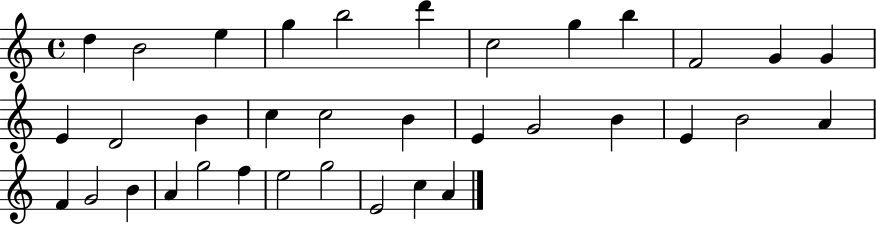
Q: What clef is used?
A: treble